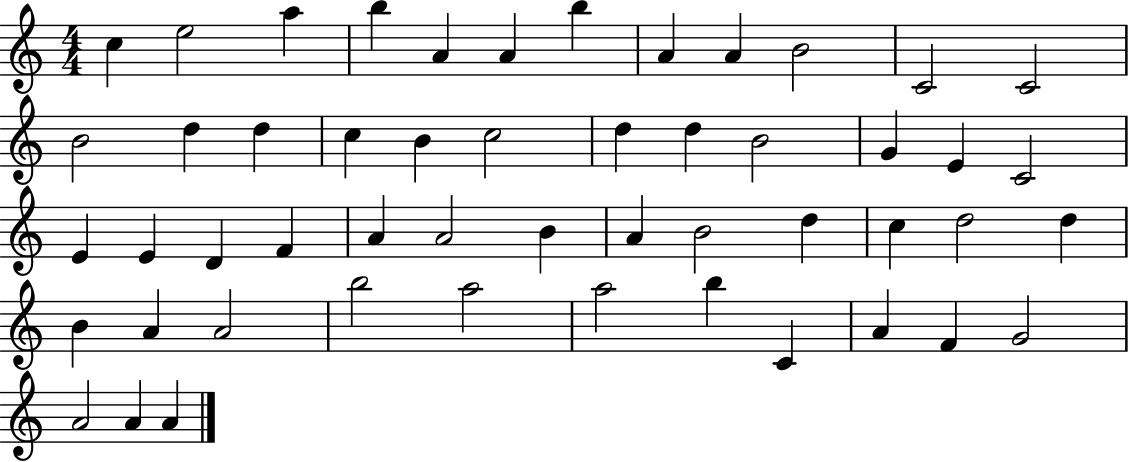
{
  \clef treble
  \numericTimeSignature
  \time 4/4
  \key c \major
  c''4 e''2 a''4 | b''4 a'4 a'4 b''4 | a'4 a'4 b'2 | c'2 c'2 | \break b'2 d''4 d''4 | c''4 b'4 c''2 | d''4 d''4 b'2 | g'4 e'4 c'2 | \break e'4 e'4 d'4 f'4 | a'4 a'2 b'4 | a'4 b'2 d''4 | c''4 d''2 d''4 | \break b'4 a'4 a'2 | b''2 a''2 | a''2 b''4 c'4 | a'4 f'4 g'2 | \break a'2 a'4 a'4 | \bar "|."
}